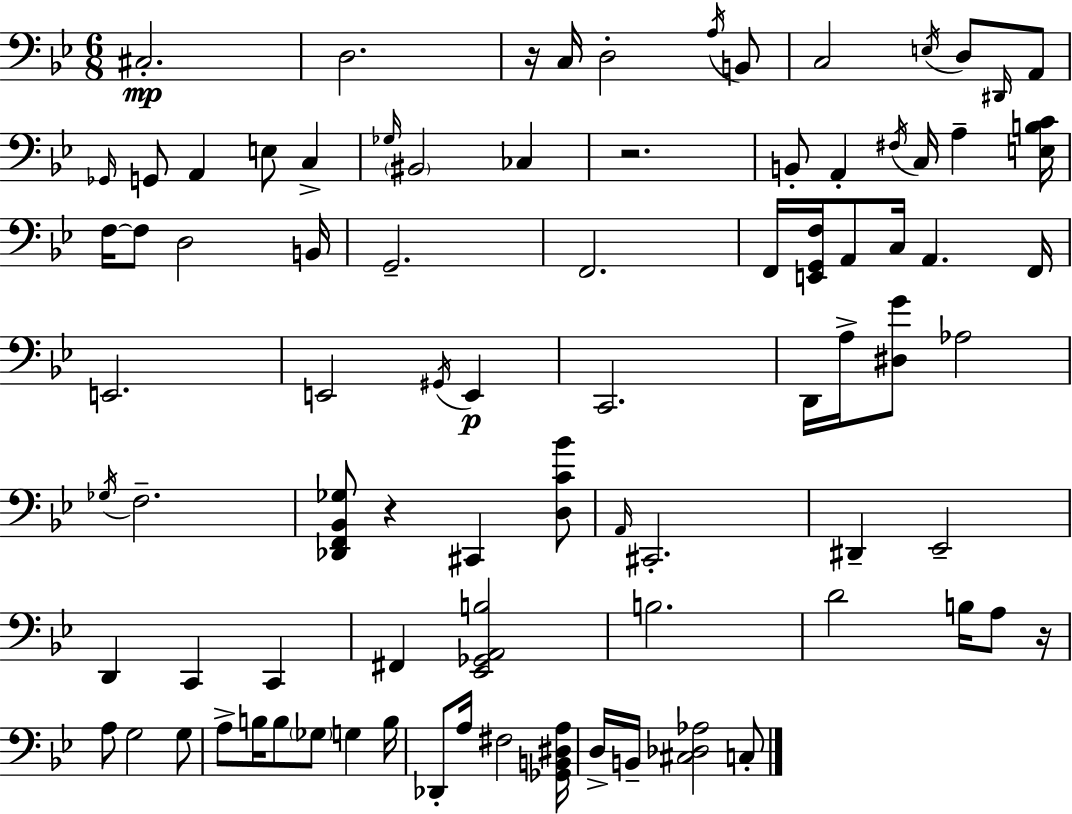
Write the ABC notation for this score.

X:1
T:
M:6/8
L:1/8
K:Bb clef=bass
!mp!.^C,6 | D,6 | z/2 C,/2 .D,4 {/A,/2} =B,, | C,4 {/=E,/2} D, {^D,,/2} A,, |
{_G,,/2} =G,, A,,2 =E, !accent!C,2 | {_G,/2} ^B,,4 _C,2 | z6 | .=B,, .A,,2 {/^F,/2} C,/2 !tenuto!A,2 [=E,=B,C]/2 |
F,/2- F, D,4 =B,,/2 | !tenuto!G,,6 | F,,6 | F,,/2 [=E,,G,,F,]/2 A,, C,/2 A,,3 F,,/2 |
=E,,6 | =E,,4 {/^G,,/2} !p!=E,,2 | C,,6 | D,,/2 !accent!A,/2 [^D,G] _A,4 |
{/_G,/2} !tenuto!F,6 | [_D,,F,,B,,_G,] z2 ^C,,2 [=D,=CB] | {A,,/2} .^C,,6 | !tenuto!^D,,2 !tenuto!E,,4 |
D,,2 C,,2 C,,2 | ^F,,2 [E,,_G,,A,,=B,]4 | =B,6 | D4 =B,/2 A, z/2 |
A, G,4 G, | !accent!A, =B,/2 =B, _G, =G,2 =B,/2 | ._D,, A,/2 ^F,4 [_G,,=B,,^D,A,]/2 | !accent!D,/2 !tenuto!=B,,/2 [^C,_D,_A,]4 .=C, |]